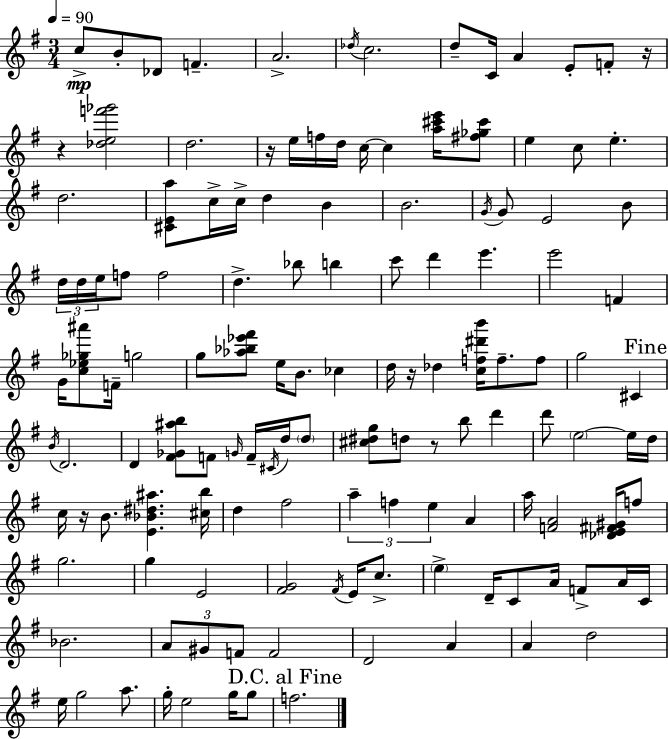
{
  \clef treble
  \numericTimeSignature
  \time 3/4
  \key g \major
  \tempo 4 = 90
  c''8->\mp b'8-. des'8 f'4.-- | a'2.-> | \acciaccatura { des''16 } c''2. | d''8-- c'16 a'4 e'8-. f'8-. r16 | \break r4 <des'' e'' f''' ges'''>2 | d''2. | r16 e''16 f''16 d''16 c''16~ c''4 <a'' cis''' e'''>16 <fis'' ges'' cis'''>8 | e''4 c''8 e''4.-. | \break d''2. | <cis' e' a''>8 c''16-> c''16-> d''4 b'4 | b'2. | \acciaccatura { g'16 } g'8 e'2 b'8 | \break \tuplet 3/2 { d''16 d''16 e''16 } f''8 f''2 | d''4.-> bes''8 b''4 | c'''8 d'''4 e'''4. | e'''2 f'4 | \break g'16 <c'' ees'' ges'' ais'''>8 f'16-- g''2 | g''8 <aes'' bes'' ees''' fis'''>8 e''16 b'8. ces''4 | d''16 r16 des''4 <c'' f'' dis''' b'''>16 f''8.-- f''8 | g''2 cis'4 | \break \once \override Score.RehearsalMark.break-visibility = #begin-of-line-invisible \once \override Score.RehearsalMark.self-alignment-X = #RIGHT \mark "Fine" \acciaccatura { b'16 } d'2. | d'4 <fis' ges' ais'' b''>8 f'8 \grace { g'16 } f'16-- \acciaccatura { cis'16 } d''16 \parenthesize d''8 | <cis'' dis'' g''>8 d''8 r8 b''8 d'''4 | d'''8 \parenthesize e''2~ e''16 d''16 | \break c''16 r16 b'8. <e' bes' dis'' ais''>4. <cis'' b''>16 | d''4 fis''2 | \tuplet 3/2 { a''4-- f''4 e''4 } a'4 | a''16 <f' a'>2 <des' e' fis' gis'>16 f''8 | \break g''2. | g''4 e'2 | <fis' g'>2 \acciaccatura { fis'16 } e'16 c''8.-> | \parenthesize e''4-> d'16-- c'8 a'16 f'8-> a'16 c'16 | \break bes'2. | \tuplet 3/2 { a'8 gis'8 f'8 } f'2 | d'2 a'4 | a'4 d''2 | \break e''16 g''2 a''8. | g''16-. e''2 g''16 g''8 | f''2. | \once \override Score.RehearsalMark.break-visibility = #begin-of-line-invisible \once \override Score.RehearsalMark.self-alignment-X = #RIGHT \mark "D.C. al Fine" \bar "|."
}